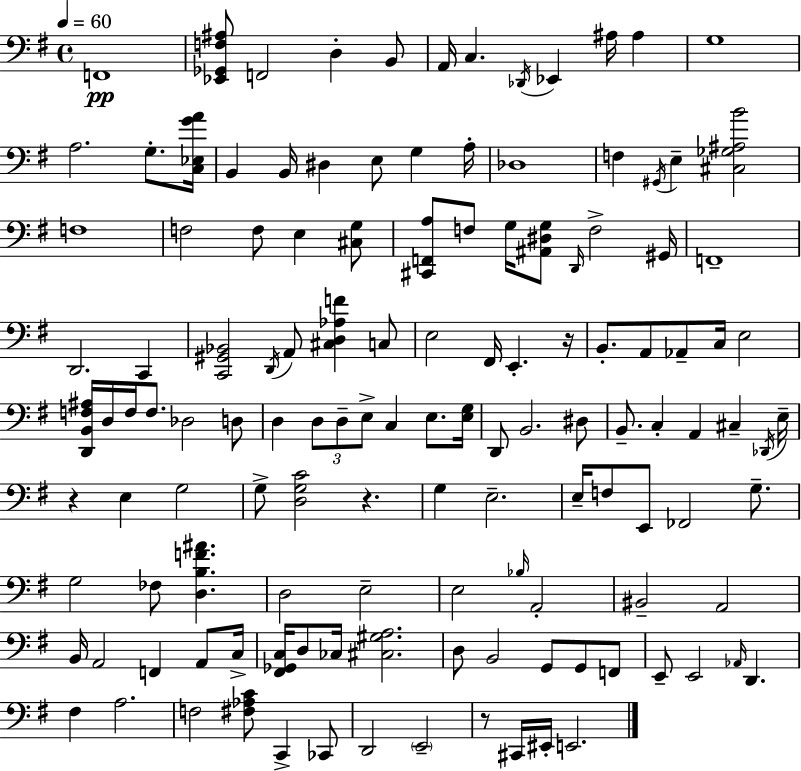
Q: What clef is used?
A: bass